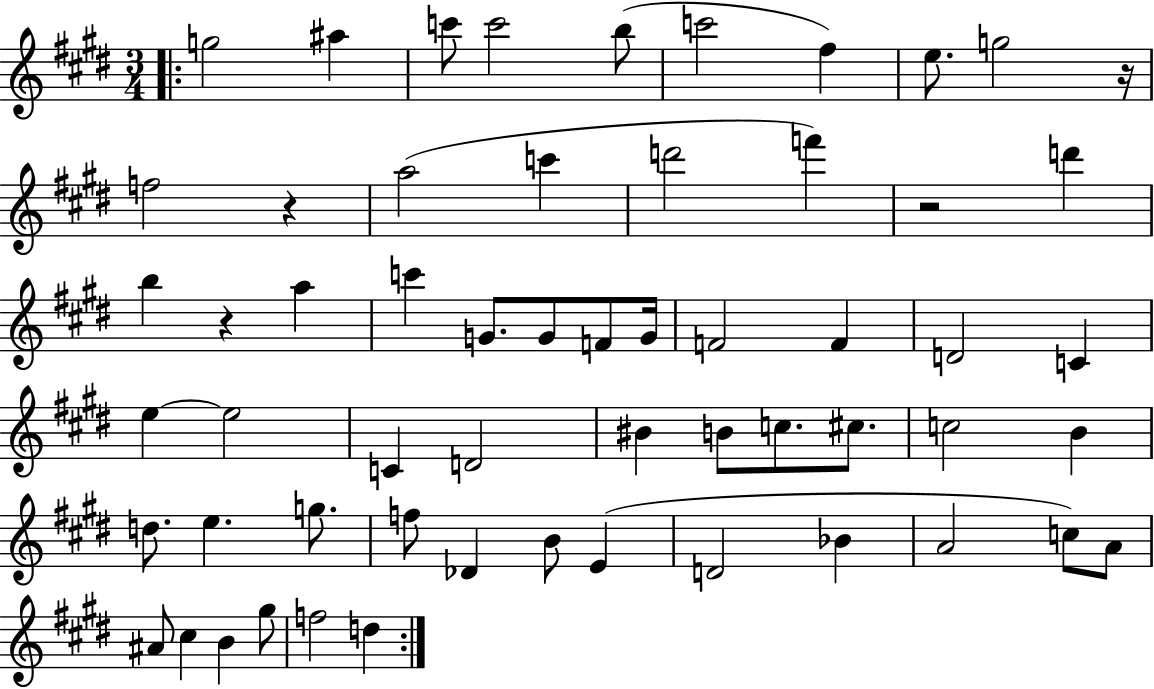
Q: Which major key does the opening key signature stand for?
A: E major